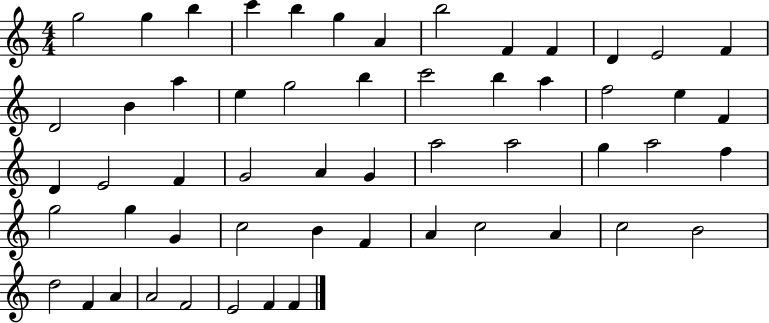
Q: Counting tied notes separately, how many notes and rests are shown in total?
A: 55